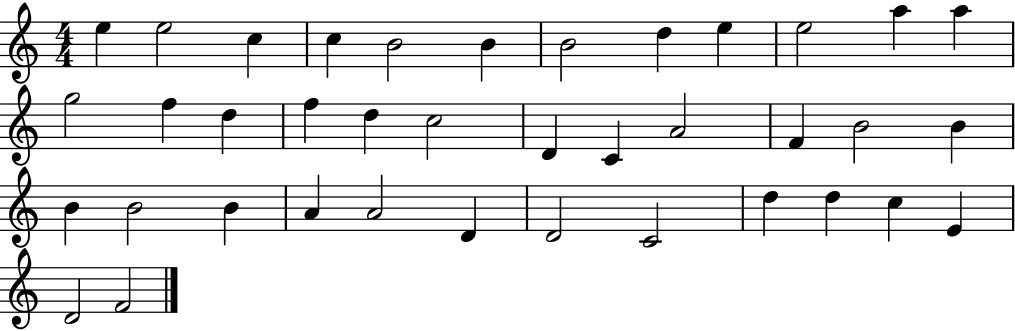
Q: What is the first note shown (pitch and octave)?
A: E5